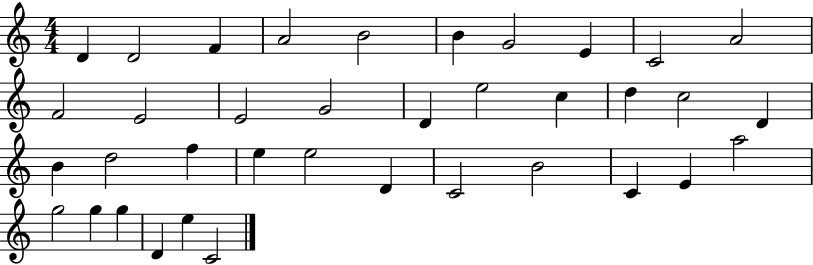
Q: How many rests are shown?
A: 0